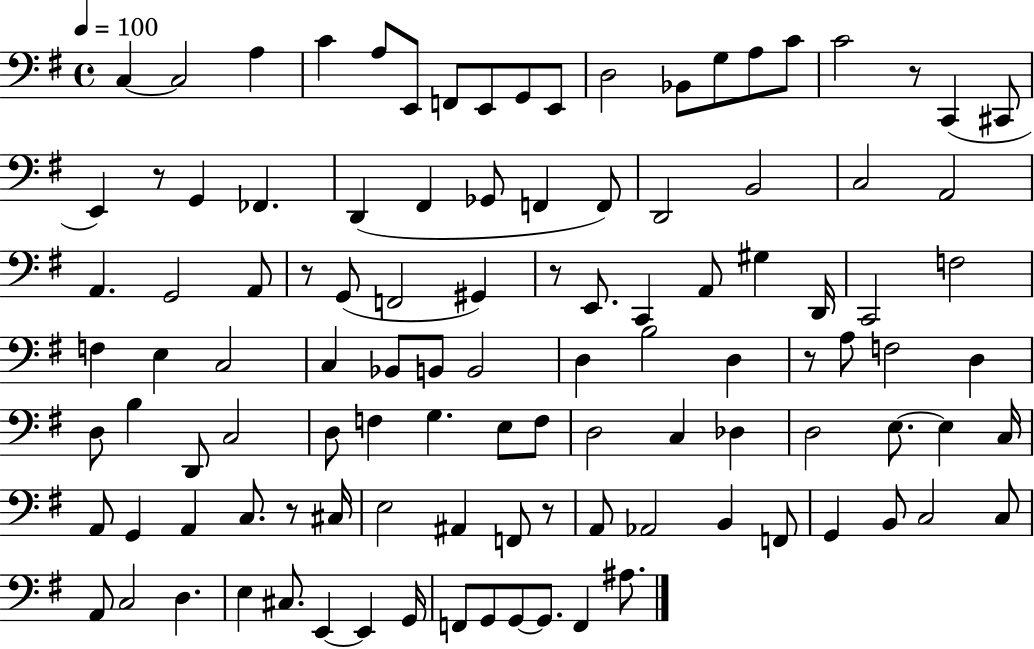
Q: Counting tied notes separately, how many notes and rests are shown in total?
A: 109